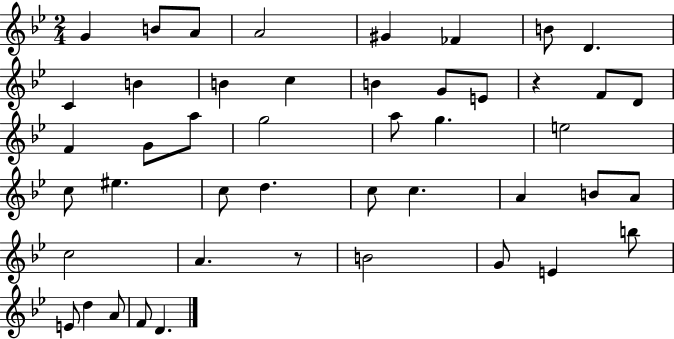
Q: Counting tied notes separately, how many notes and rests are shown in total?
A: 46